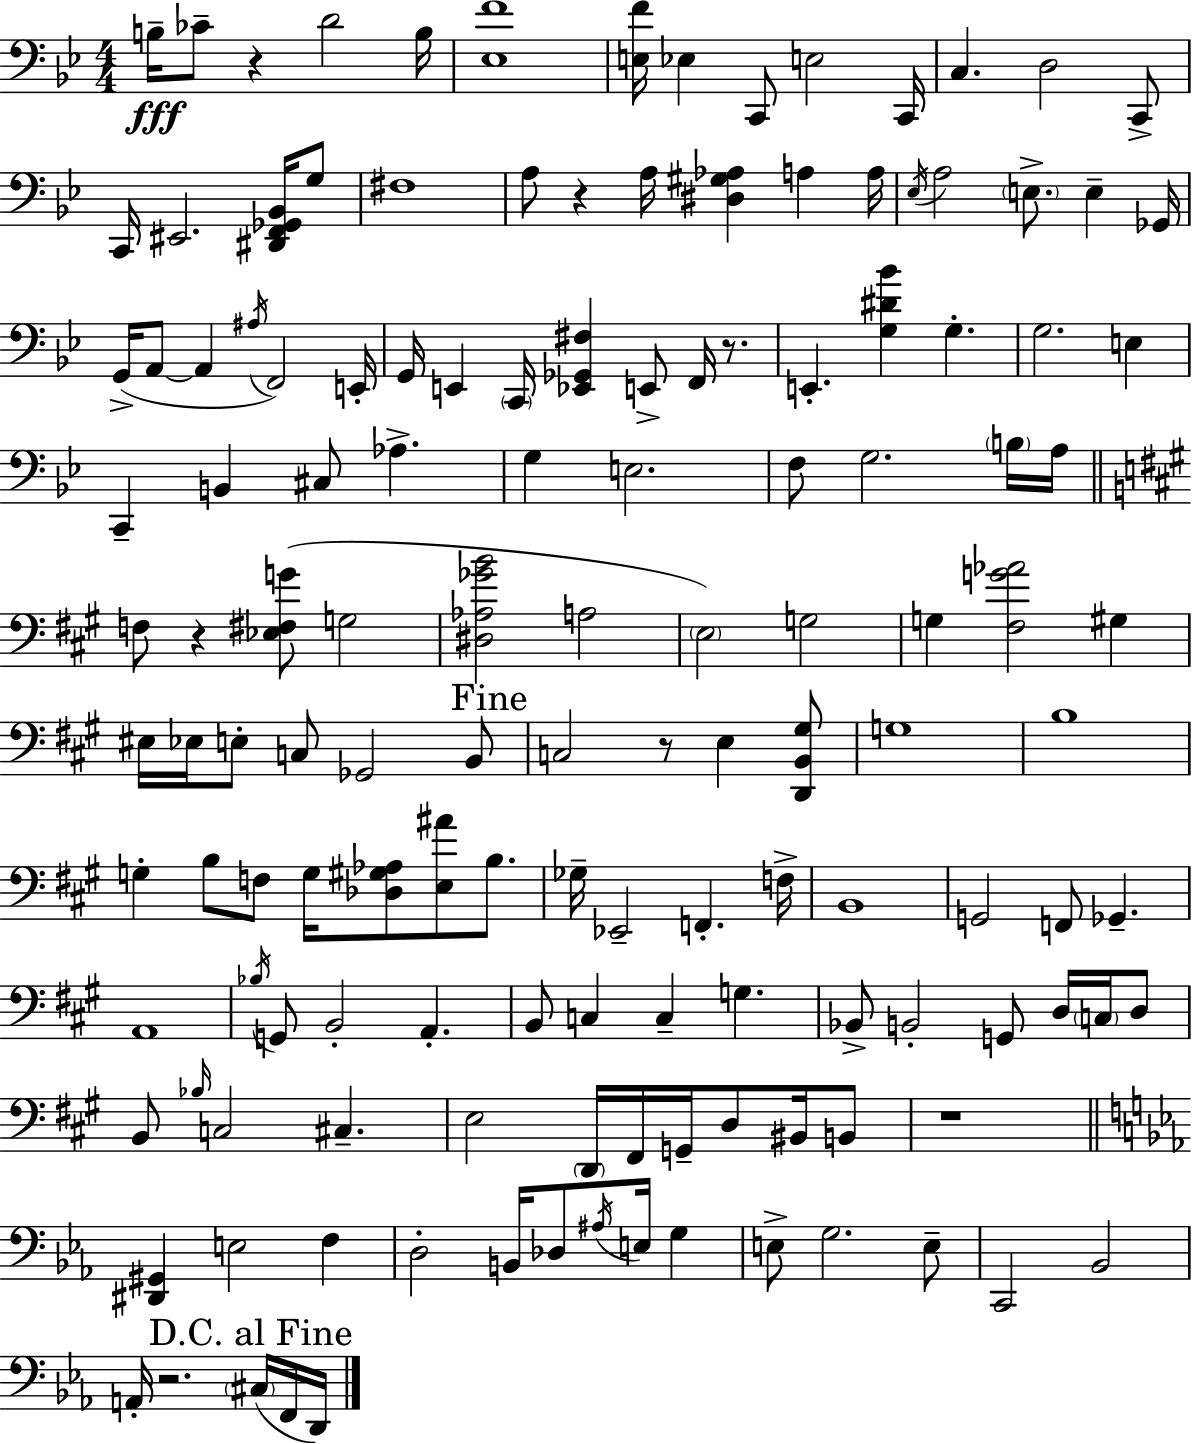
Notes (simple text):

B3/s Cb4/e R/q D4/h B3/s [Eb3,F4]/w [E3,F4]/s Eb3/q C2/e E3/h C2/s C3/q. D3/h C2/e C2/s E#2/h. [D#2,F2,Gb2,Bb2]/s G3/e F#3/w A3/e R/q A3/s [D#3,G#3,Ab3]/q A3/q A3/s {Eb3/s} A3/h E3/e. E3/q Gb2/s G2/s A2/e A2/q {A#3/s} F2/h E2/s G2/s E2/q C2/s [Eb2,Gb2,F#3]/q E2/e F2/s R/e. E2/q. [G3,D#4,Bb4]/q G3/q. G3/h. E3/q C2/q B2/q C#3/e Ab3/q. G3/q E3/h. F3/e G3/h. B3/s A3/s F3/e R/q [Eb3,F#3,G4]/e G3/h [D#3,Ab3,Gb4,B4]/h A3/h E3/h G3/h G3/q [F#3,G4,Ab4]/h G#3/q E#3/s Eb3/s E3/e C3/e Gb2/h B2/e C3/h R/e E3/q [D2,B2,G#3]/e G3/w B3/w G3/q B3/e F3/e G3/s [Db3,G#3,Ab3]/e [E3,A#4]/e B3/e. Gb3/s Eb2/h F2/q. F3/s B2/w G2/h F2/e Gb2/q. A2/w {Bb3/s} G2/e B2/h A2/q. B2/e C3/q C3/q G3/q. Bb2/e B2/h G2/e D3/s C3/s D3/e B2/e {Bb3/s} C3/h C#3/q. E3/h D2/s F#2/s G2/s D3/e B#2/s B2/e R/w [D#2,G#2]/q E3/h F3/q D3/h B2/s Db3/e {A#3/s} E3/s G3/q E3/e G3/h. E3/e C2/h Bb2/h A2/s R/h. C#3/s F2/s D2/s